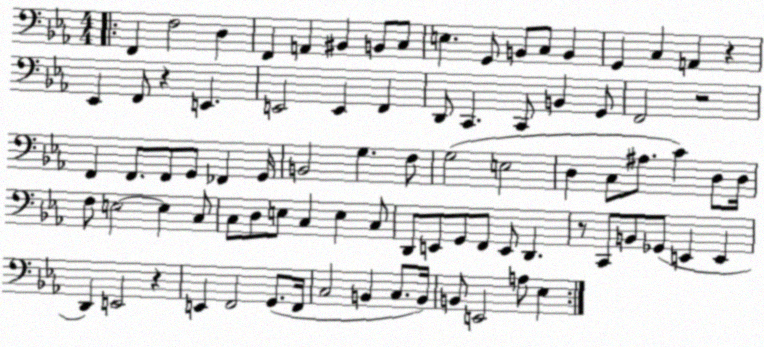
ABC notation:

X:1
T:
M:4/4
L:1/8
K:Eb clef=bass
|: F,,2 F,4 D,2 | F,,2 =A,,2 ^B,,2 =B,, C, | =E,3 G,, =B,, C, =B,,2 | G,,2 C,2 =A,,2 z2 |
E,,2 F,, z2 =E,,3 | =E,,4 =E,,2 F,,2 | D,, C,,3 C,, =B,,2 G,, | F,,4 z4 |
F,,2 F,,3/2 F,, G,, _F,,2 G,,/2 | =B,,4 G,3 F, | (G,4 =E,4 | D,2 C, ^A,3/2 C2) D, D,/2 |
F, =E,4- =E,2 C, | C, D, =E, C,2 =E,2 C, | D,, =E,, G,, F,, =E,, D,,3 | z C,, =B,, (_G,, =E,,2 =E,,2 |
D,,2) =E,,4 z2 | =E,,2 F,,4 (G,,3/2 F,,/2 | C,4 =B,,2 C,3/2 =B,,/2) | =B,, =E,,4 =A, _E,2 :|